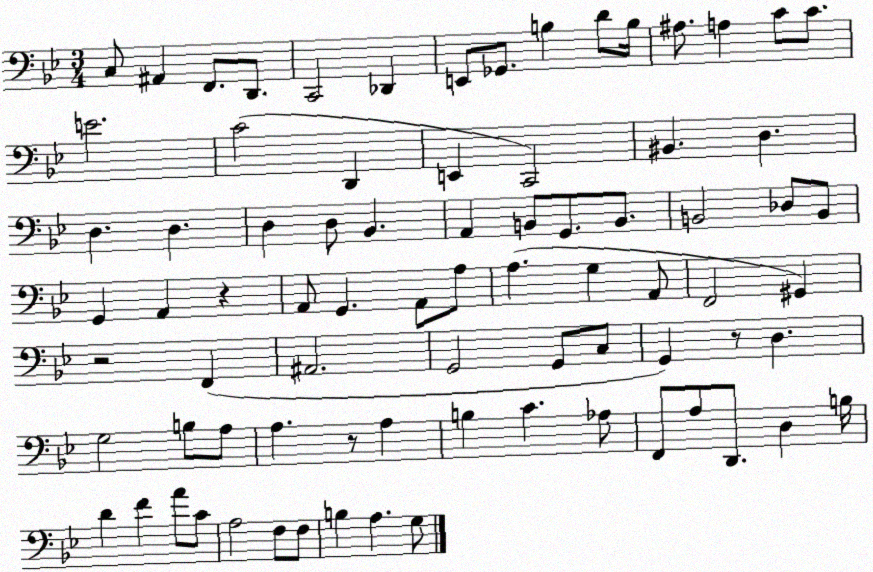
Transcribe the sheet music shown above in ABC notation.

X:1
T:
M:3/4
L:1/8
K:Bb clef=bass
C, ^A,,2 F,,3/2 D,,3/2 | C,,4 _D,,2 | =E,, _G,,3/2 =B,2 D =B,/2 | ^A,3/2 =A,2 C C3/2 |
=E6 | (C4 D,,2 | =E,,2 C,,4) | ^B,,3 D,3 |
D,3 D,3 | D,2 D, B,,3 | A,,2 =B,, G,,3/2 =B,,3/2 | =B,,4 _D, =B,, |
G,,2 A,,2 z2 | A,, G,,3 A,, A, | (A,3 G,2 A,, | F,,4 ^G,,2) |
z4 (F,,2 | ^A,,6 | G,,4 G,, C, | G,,2) z D,3 |
G,4 =B, A, | A,3 z A,2 | =B,2 C3 _A, | F,, A, D,,3/2 D,2 =B,/2 |
D2 F2 A C | A,4 F, F, | =B,2 A,3 G, |]